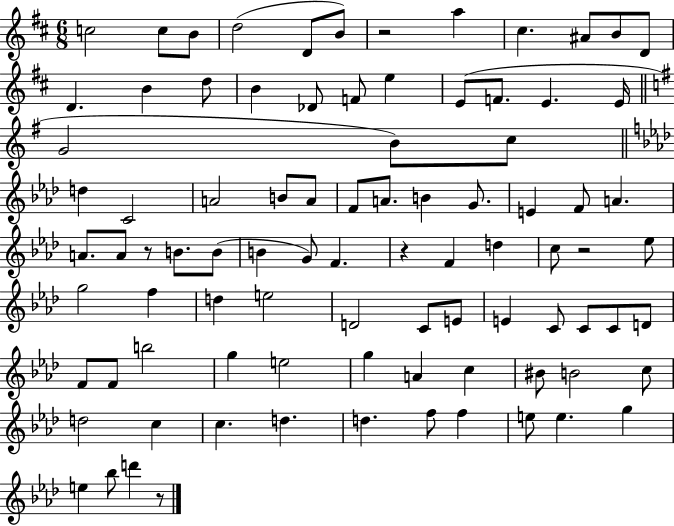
C5/h C5/e B4/e D5/h D4/e B4/e R/h A5/q C#5/q. A#4/e B4/e D4/e D4/q. B4/q D5/e B4/q Db4/e F4/e E5/q E4/e F4/e. E4/q. E4/s G4/h B4/e C5/e D5/q C4/h A4/h B4/e A4/e F4/e A4/e. B4/q G4/e. E4/q F4/e A4/q. A4/e. A4/e R/e B4/e. B4/e B4/q G4/e F4/q. R/q F4/q D5/q C5/e R/h Eb5/e G5/h F5/q D5/q E5/h D4/h C4/e E4/e E4/q C4/e C4/e C4/e D4/e F4/e F4/e B5/h G5/q E5/h G5/q A4/q C5/q B#4/e B4/h C5/e D5/h C5/q C5/q. D5/q. D5/q. F5/e F5/q E5/e E5/q. G5/q E5/q Bb5/e D6/q R/e